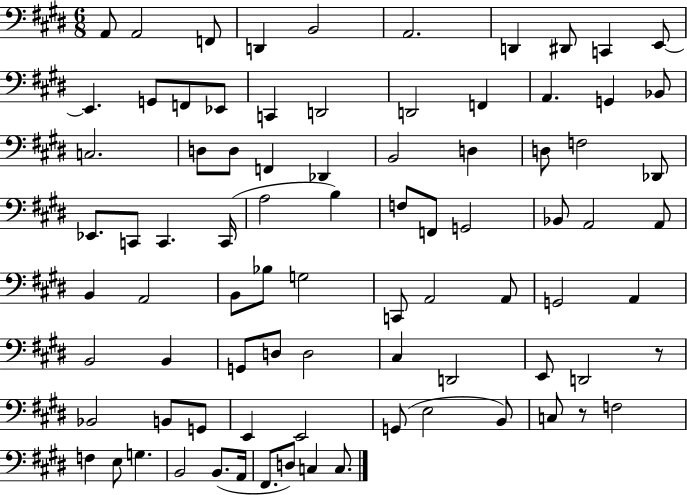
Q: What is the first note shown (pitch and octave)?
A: A2